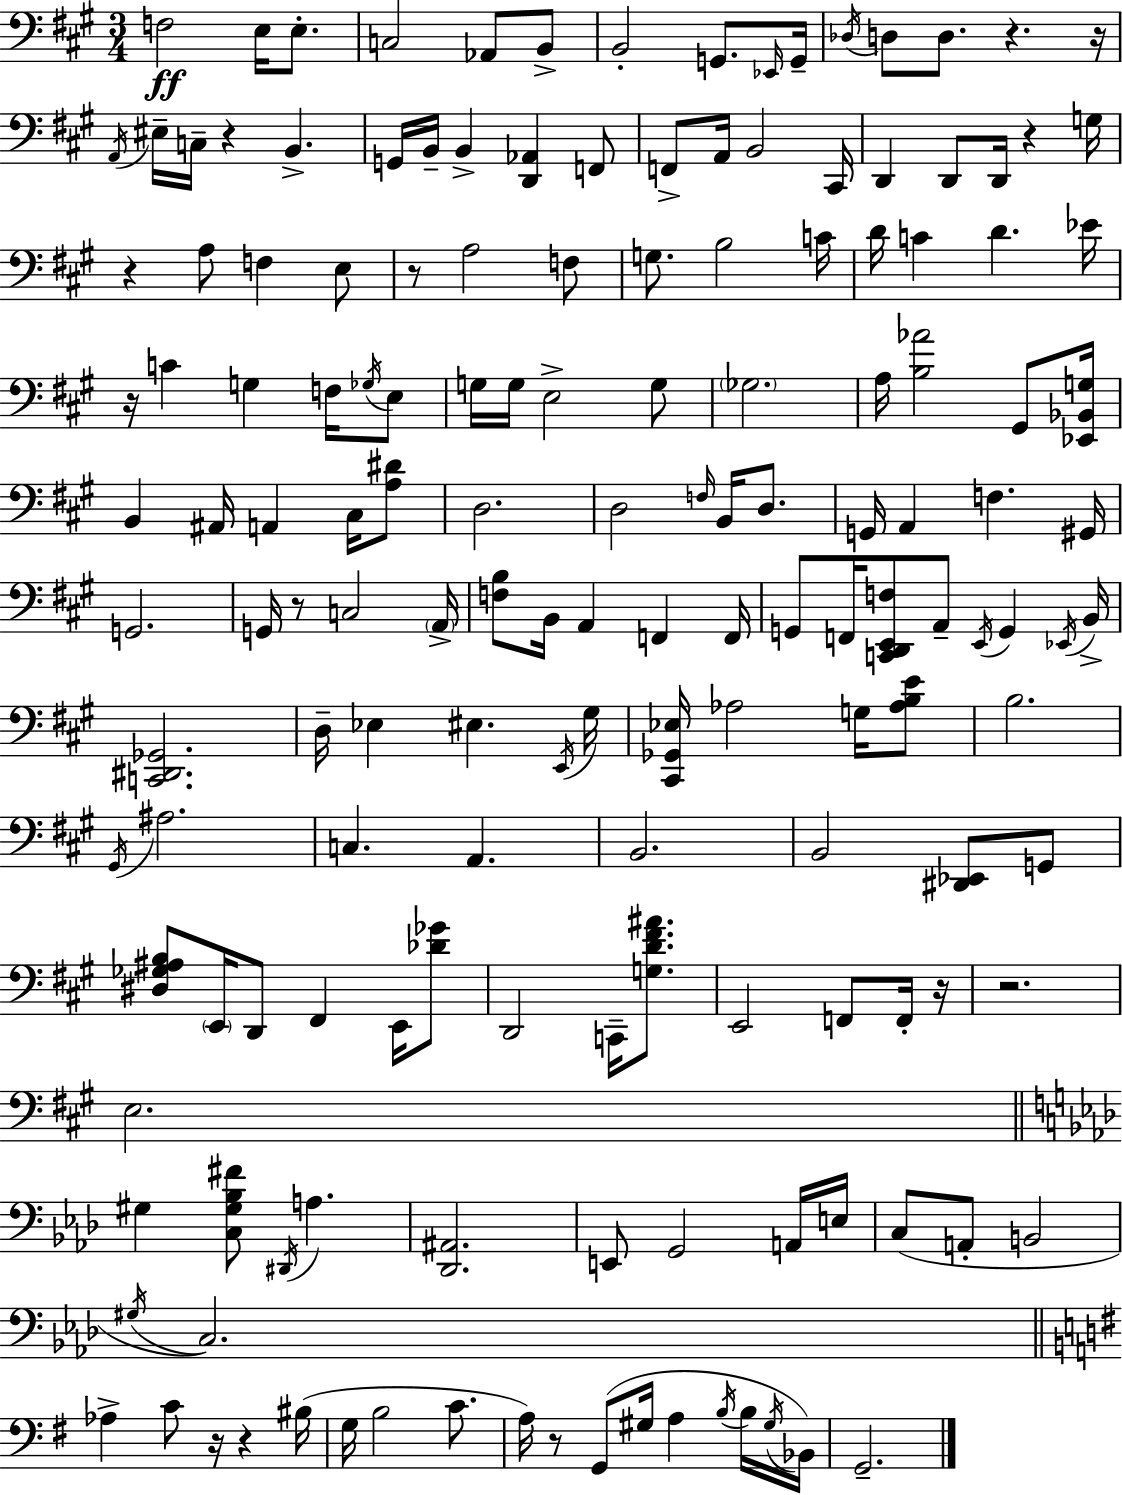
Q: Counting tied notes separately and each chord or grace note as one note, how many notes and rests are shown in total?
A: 161